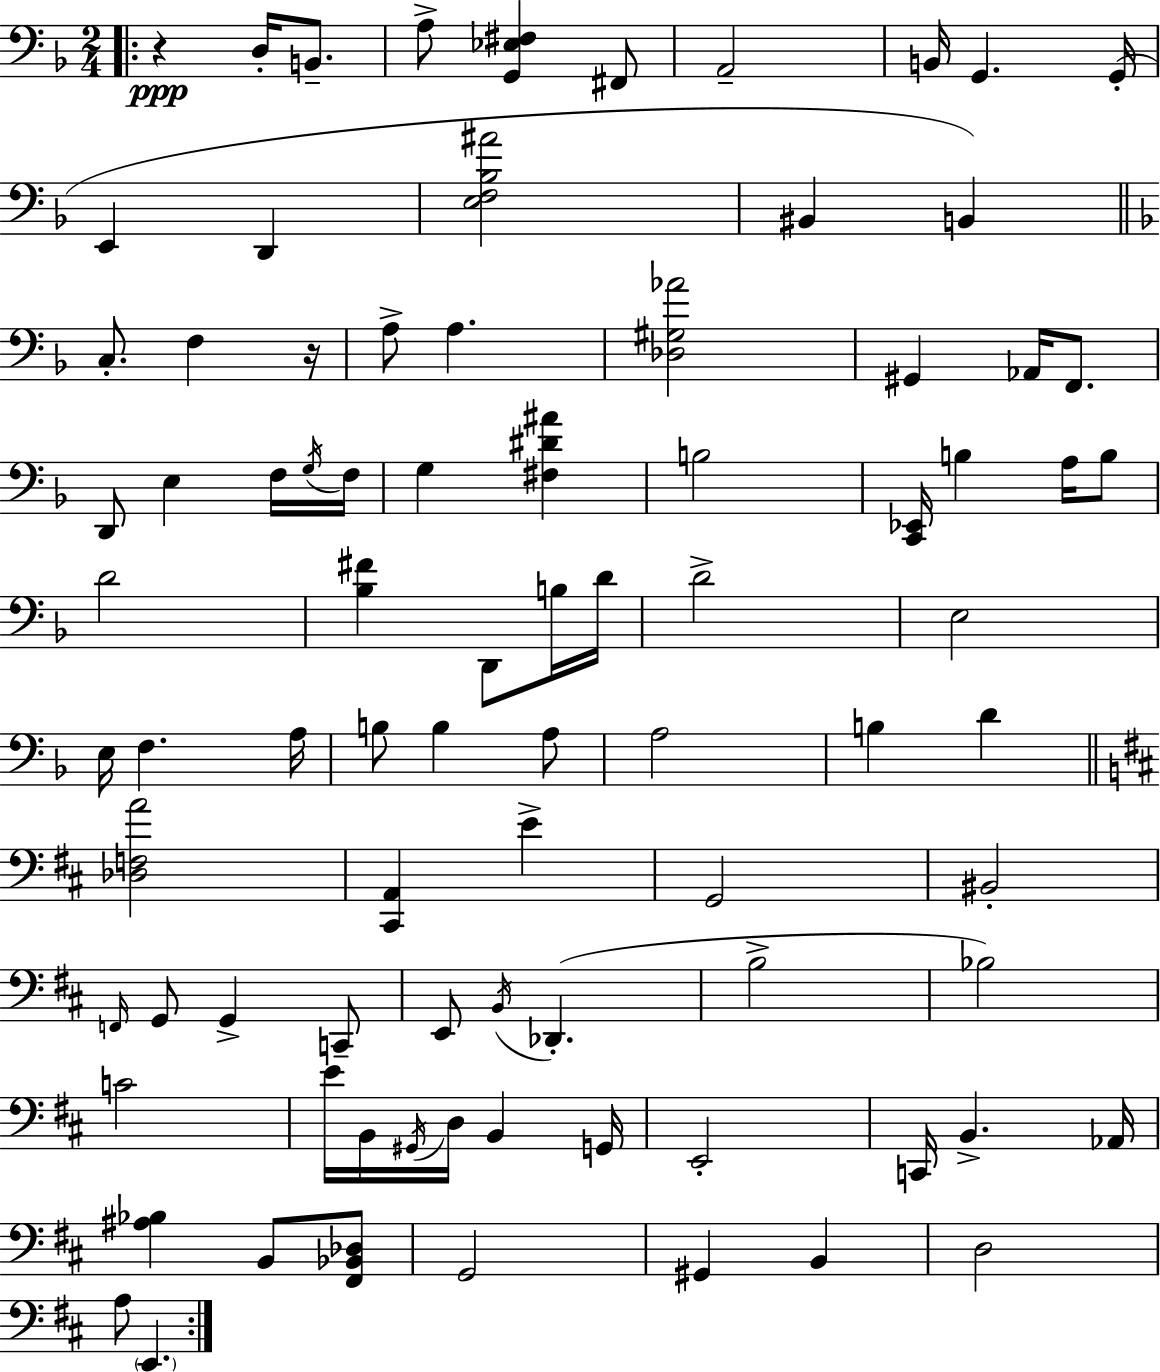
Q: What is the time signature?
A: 2/4